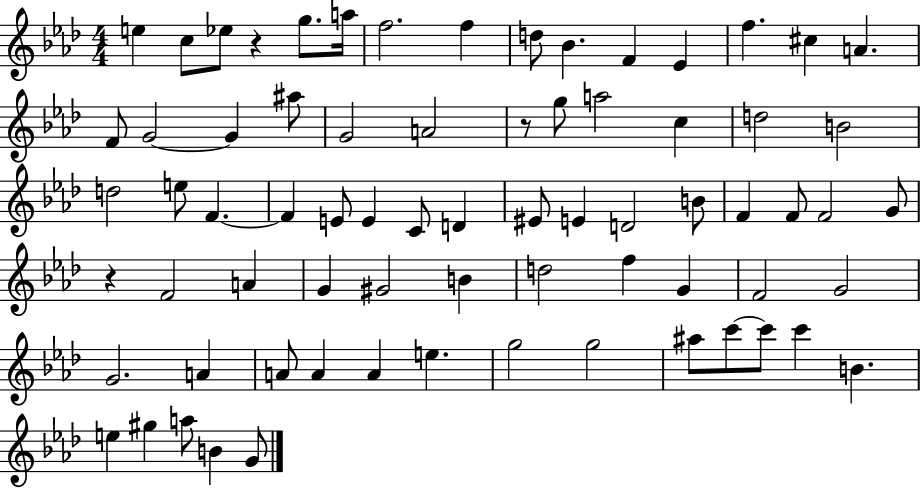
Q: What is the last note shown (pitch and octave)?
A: G4